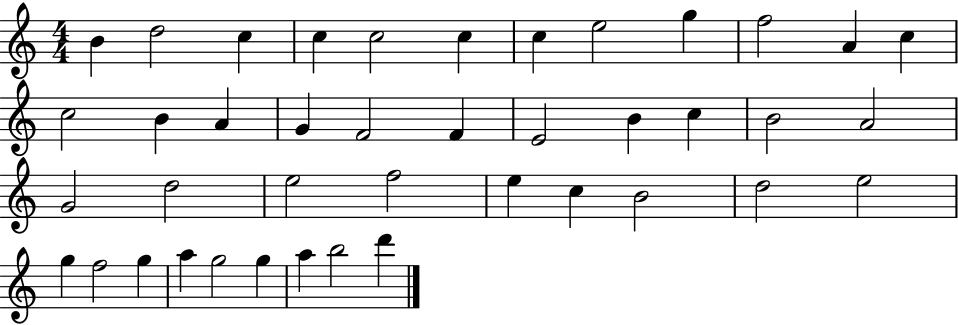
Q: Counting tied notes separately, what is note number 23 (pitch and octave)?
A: A4